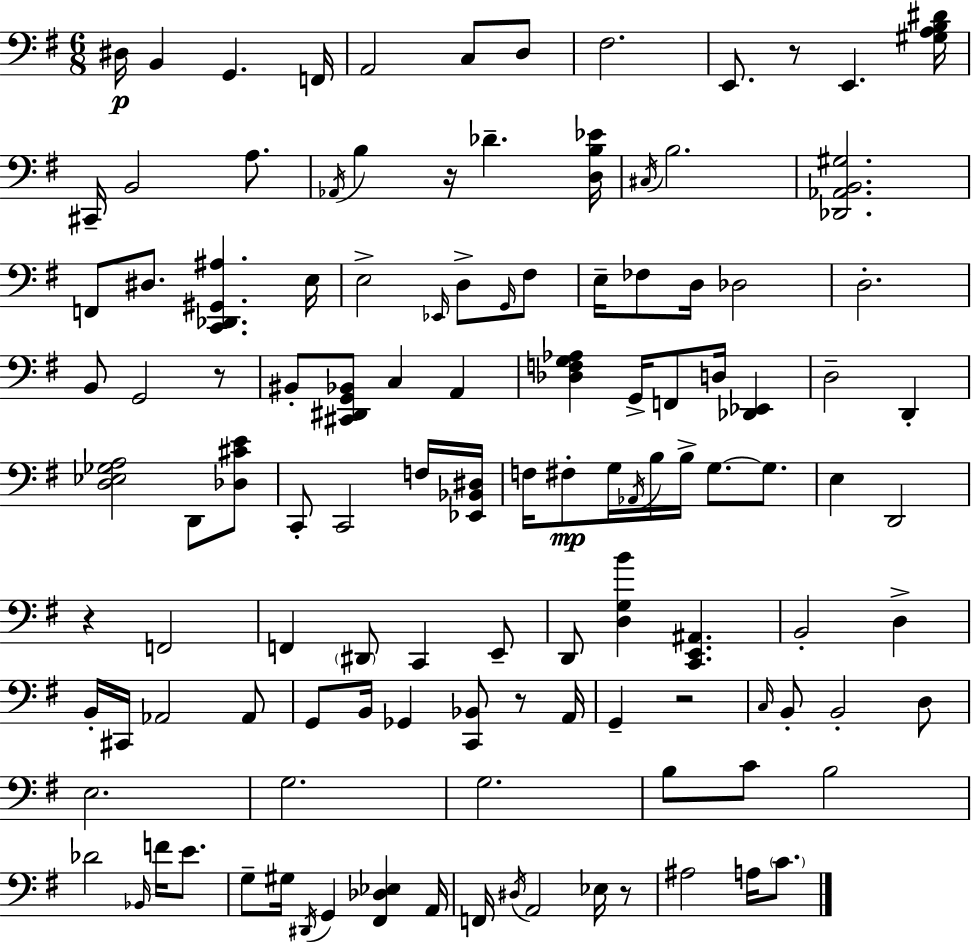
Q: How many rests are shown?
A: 7